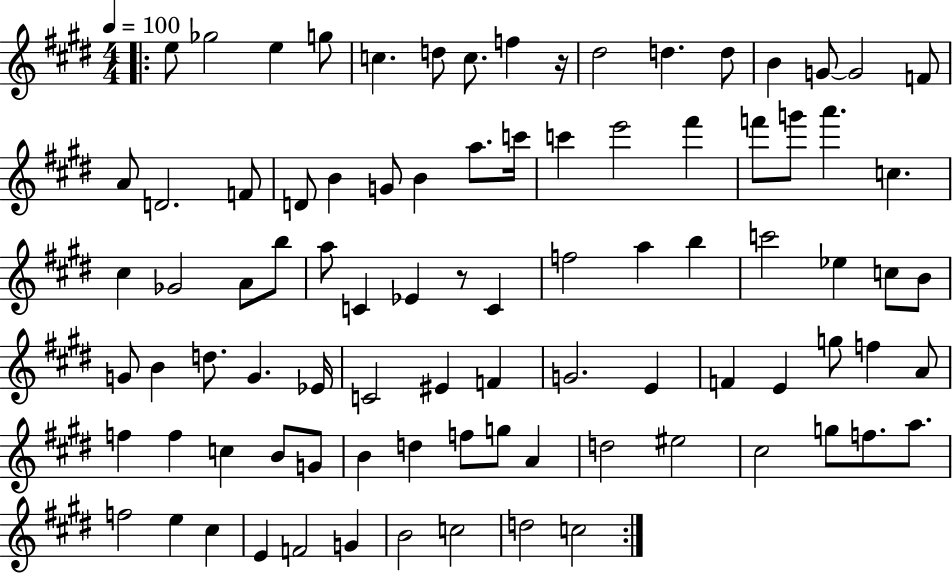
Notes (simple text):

E5/e Gb5/h E5/q G5/e C5/q. D5/e C5/e. F5/q R/s D#5/h D5/q. D5/e B4/q G4/e G4/h F4/e A4/e D4/h. F4/e D4/e B4/q G4/e B4/q A5/e. C6/s C6/q E6/h F#6/q F6/e G6/e A6/q. C5/q. C#5/q Gb4/h A4/e B5/e A5/e C4/q Eb4/q R/e C4/q F5/h A5/q B5/q C6/h Eb5/q C5/e B4/e G4/e B4/q D5/e. G4/q. Eb4/s C4/h E#4/q F4/q G4/h. E4/q F4/q E4/q G5/e F5/q A4/e F5/q F5/q C5/q B4/e G4/e B4/q D5/q F5/e G5/e A4/q D5/h E#5/h C#5/h G5/e F5/e. A5/e. F5/h E5/q C#5/q E4/q F4/h G4/q B4/h C5/h D5/h C5/h